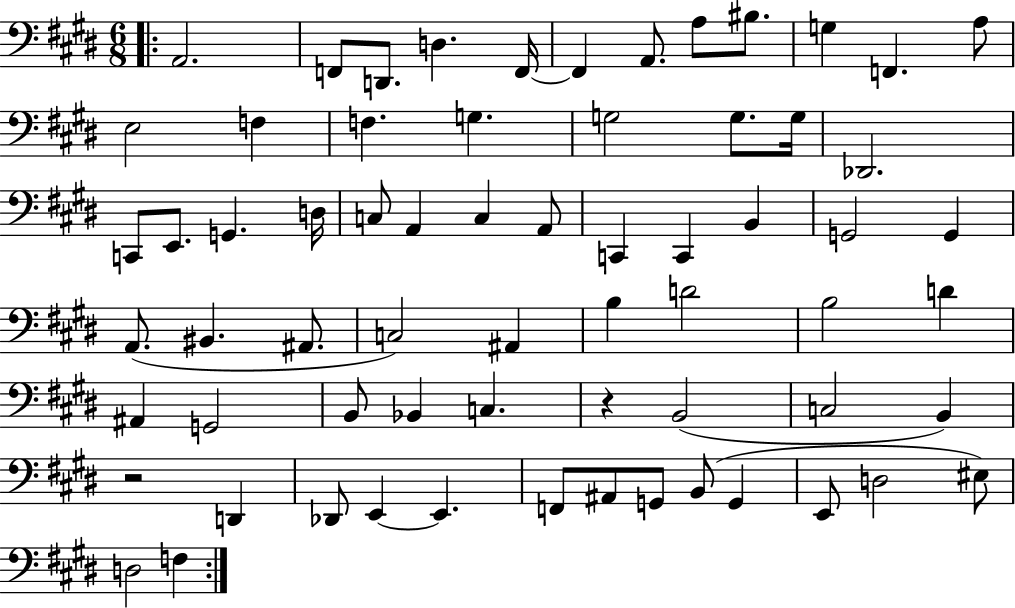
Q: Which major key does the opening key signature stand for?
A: E major